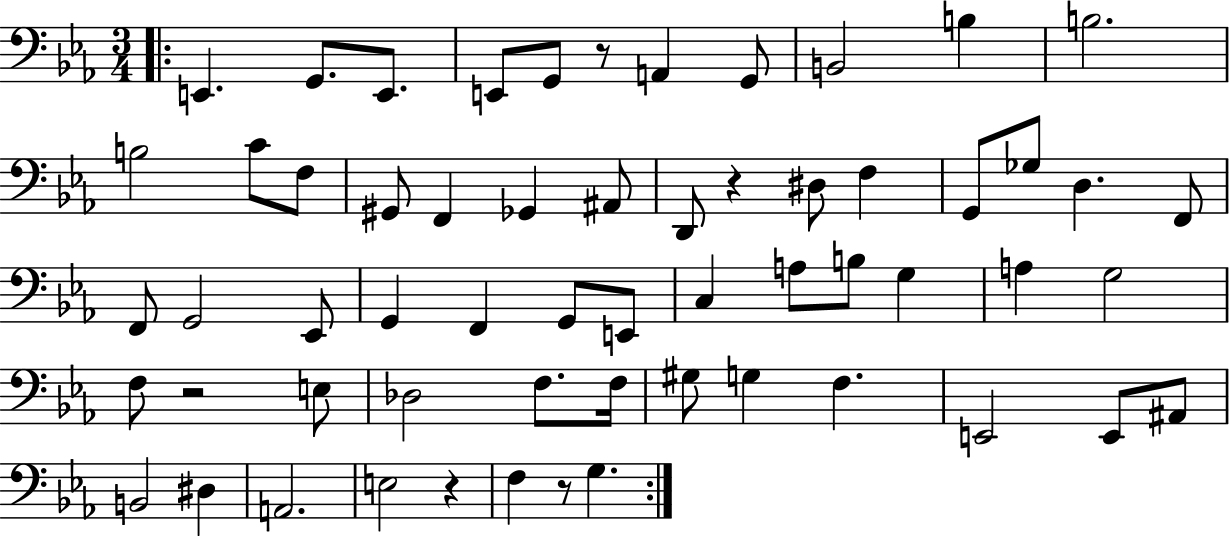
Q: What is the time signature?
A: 3/4